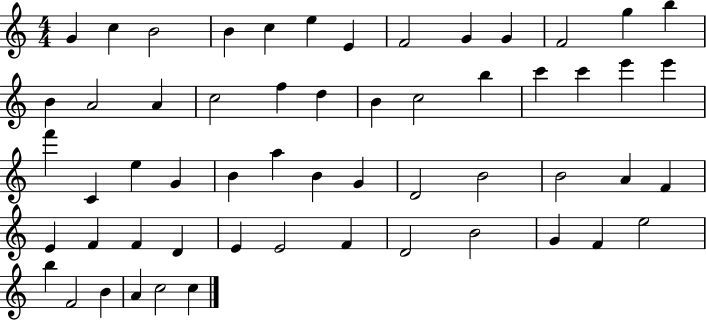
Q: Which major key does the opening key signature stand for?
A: C major